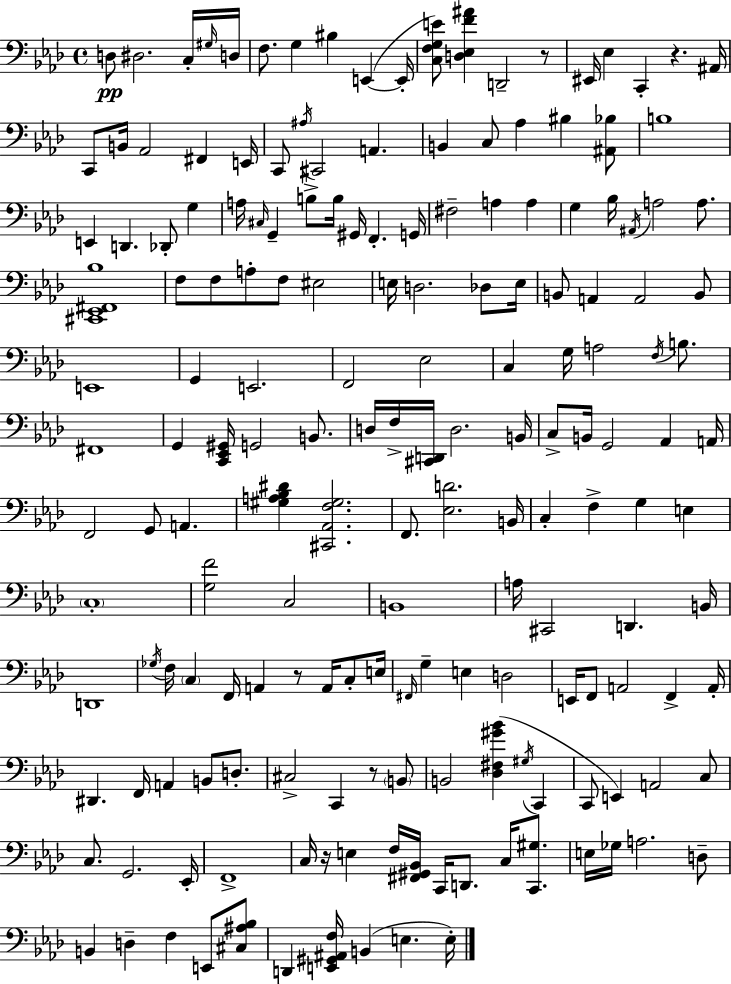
{
  \clef bass
  \time 4/4
  \defaultTimeSignature
  \key aes \major
  d8\pp dis2. c16-. \grace { gis16 } d16 | f8. g4 bis4 e,4~( e,16-. | <c f g e'>8) <d ees f' ais'>4 d,2-- r8 | eis,16 ees4 c,4-. r4. ais,16 | \break c,8 b,16 aes,2 fis,4 e,16 | c,8 \acciaccatura { ais16 } cis,2 a,4. | b,4 c8 aes4 bis4 <ais, bes>8 | b1 | \break e,4 d,4. des,8-. g4 | a16 \grace { cis16 } g,4-- b8-> b16 gis,16 f,4.-. g,16 | fis2-- a4 a4 | g4 bes16 \acciaccatura { ais,16 } a2 a8. | \break <cis, ees, fis, bes>1 | f8 f8 a8-. f8 eis2 | e16 d2. des8 e16 | b,8 a,4 a,2 b,8 | \break e,1 | g,4 e,2. | f,2 ees2 | c4 g16 a2 \acciaccatura { f16 } b8. | \break fis,1 | g,4 <c, ees, gis,>16 g,2 b,8. | d16 f16-> <cis, d,>16 d2. b,16 | c8-> b,16 g,2 aes,4 a,16 | \break f,2 g,8 a,4. | <gis a bes dis'>4 <cis, aes, f gis>2. | f,8. <ees d'>2. b,16 | c4-. f4-> g4 e4 | \break \parenthesize c1-. | <g f'>2 c2 | b,1 | a16 cis,2 d,4. b,16 | \break d,1 | \acciaccatura { ges16 } f16 \parenthesize c4 f,16 a,4 r8 a,16 c8-. e16 | \grace { fis,16 } g4-- e4 d2 | e,16 f,8 a,2 f,4-> a,16-. | \break dis,4. f,16 a,4 b,8 d8.-. | cis2-> c,4 r8 \parenthesize b,8 | b,2 <des fis gis' bes'>4( \acciaccatura { gis16 } c,4 | c,8 e,4) a,2 c8 | \break c8. g,2. ees,16-. | f,1-> | c16 r16 e4 f16 <fis, gis, bes,>16 c,16 d,8. c16 <c, gis>8. | e16 ges16 a2. d8-- | \break b,4 d4-- f4 e,8 <cis ais bes>8 | d,4 <e, gis, ais, f>16 b,4( e4. e16-.) | \bar "|."
}